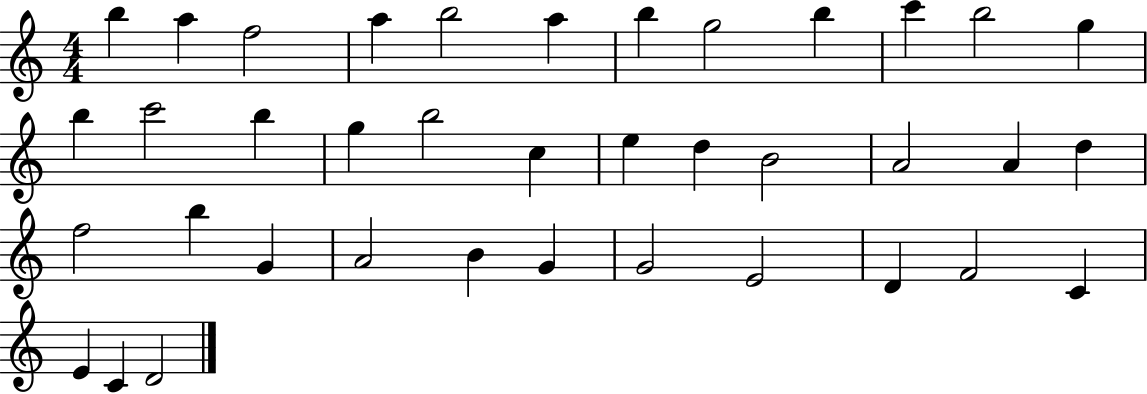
B5/q A5/q F5/h A5/q B5/h A5/q B5/q G5/h B5/q C6/q B5/h G5/q B5/q C6/h B5/q G5/q B5/h C5/q E5/q D5/q B4/h A4/h A4/q D5/q F5/h B5/q G4/q A4/h B4/q G4/q G4/h E4/h D4/q F4/h C4/q E4/q C4/q D4/h